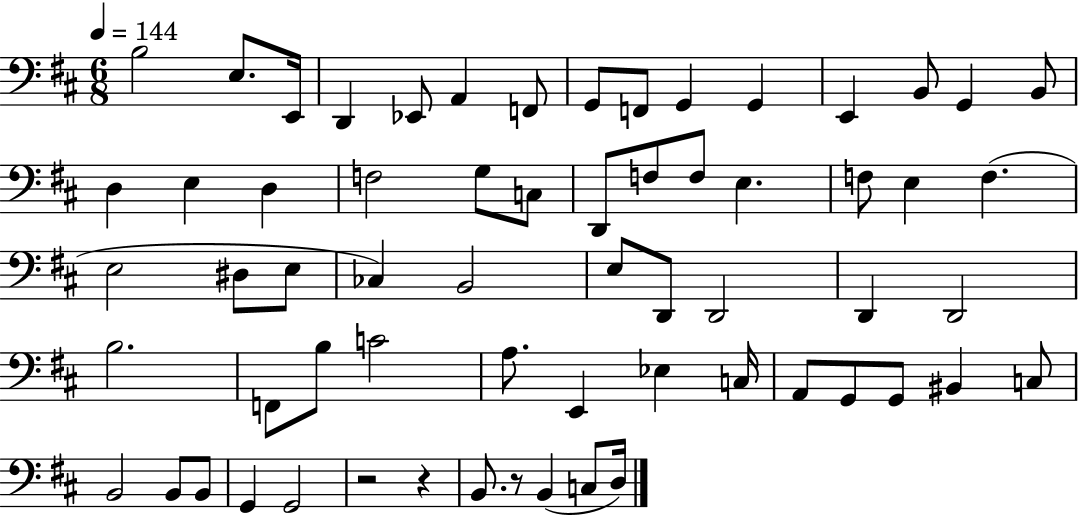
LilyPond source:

{
  \clef bass
  \numericTimeSignature
  \time 6/8
  \key d \major
  \tempo 4 = 144
  b2 e8. e,16 | d,4 ees,8 a,4 f,8 | g,8 f,8 g,4 g,4 | e,4 b,8 g,4 b,8 | \break d4 e4 d4 | f2 g8 c8 | d,8 f8 f8 e4. | f8 e4 f4.( | \break e2 dis8 e8 | ces4) b,2 | e8 d,8 d,2 | d,4 d,2 | \break b2. | f,8 b8 c'2 | a8. e,4 ees4 c16 | a,8 g,8 g,8 bis,4 c8 | \break b,2 b,8 b,8 | g,4 g,2 | r2 r4 | b,8. r8 b,4( c8 d16) | \break \bar "|."
}